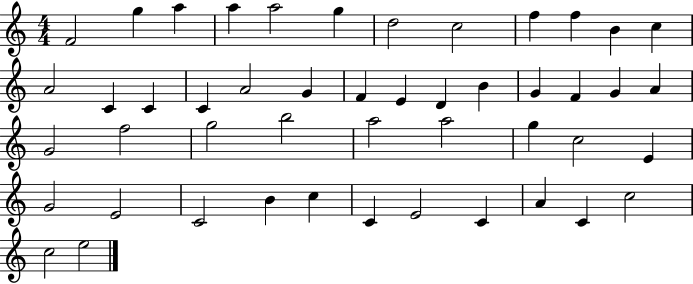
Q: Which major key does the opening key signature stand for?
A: C major